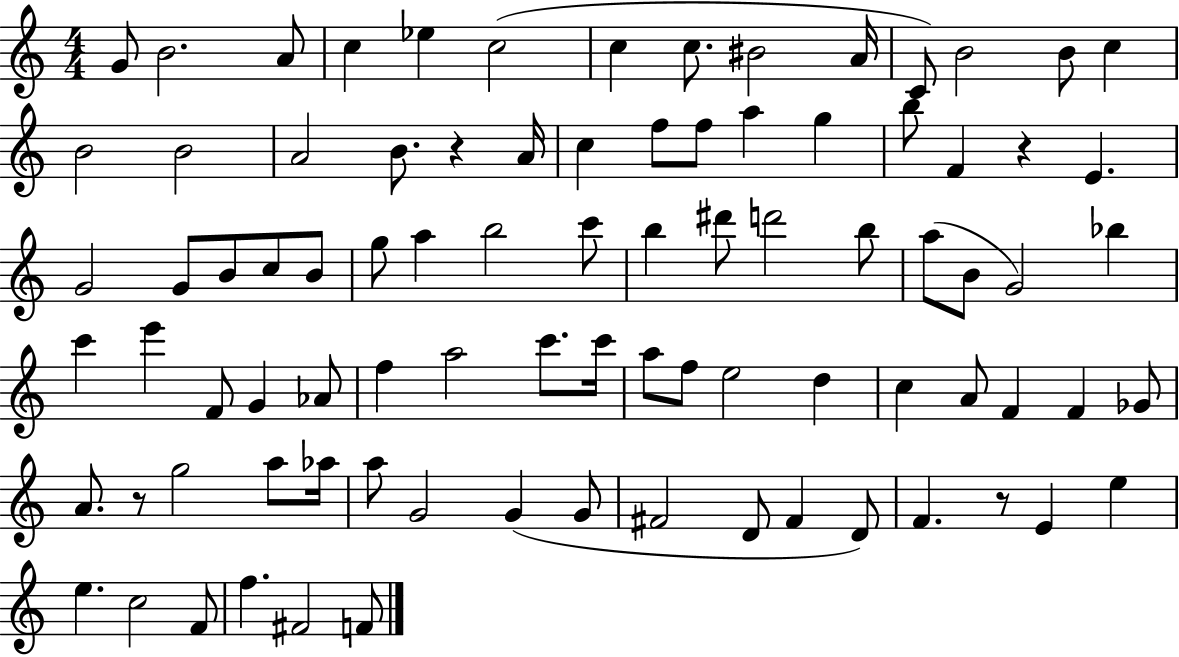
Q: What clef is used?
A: treble